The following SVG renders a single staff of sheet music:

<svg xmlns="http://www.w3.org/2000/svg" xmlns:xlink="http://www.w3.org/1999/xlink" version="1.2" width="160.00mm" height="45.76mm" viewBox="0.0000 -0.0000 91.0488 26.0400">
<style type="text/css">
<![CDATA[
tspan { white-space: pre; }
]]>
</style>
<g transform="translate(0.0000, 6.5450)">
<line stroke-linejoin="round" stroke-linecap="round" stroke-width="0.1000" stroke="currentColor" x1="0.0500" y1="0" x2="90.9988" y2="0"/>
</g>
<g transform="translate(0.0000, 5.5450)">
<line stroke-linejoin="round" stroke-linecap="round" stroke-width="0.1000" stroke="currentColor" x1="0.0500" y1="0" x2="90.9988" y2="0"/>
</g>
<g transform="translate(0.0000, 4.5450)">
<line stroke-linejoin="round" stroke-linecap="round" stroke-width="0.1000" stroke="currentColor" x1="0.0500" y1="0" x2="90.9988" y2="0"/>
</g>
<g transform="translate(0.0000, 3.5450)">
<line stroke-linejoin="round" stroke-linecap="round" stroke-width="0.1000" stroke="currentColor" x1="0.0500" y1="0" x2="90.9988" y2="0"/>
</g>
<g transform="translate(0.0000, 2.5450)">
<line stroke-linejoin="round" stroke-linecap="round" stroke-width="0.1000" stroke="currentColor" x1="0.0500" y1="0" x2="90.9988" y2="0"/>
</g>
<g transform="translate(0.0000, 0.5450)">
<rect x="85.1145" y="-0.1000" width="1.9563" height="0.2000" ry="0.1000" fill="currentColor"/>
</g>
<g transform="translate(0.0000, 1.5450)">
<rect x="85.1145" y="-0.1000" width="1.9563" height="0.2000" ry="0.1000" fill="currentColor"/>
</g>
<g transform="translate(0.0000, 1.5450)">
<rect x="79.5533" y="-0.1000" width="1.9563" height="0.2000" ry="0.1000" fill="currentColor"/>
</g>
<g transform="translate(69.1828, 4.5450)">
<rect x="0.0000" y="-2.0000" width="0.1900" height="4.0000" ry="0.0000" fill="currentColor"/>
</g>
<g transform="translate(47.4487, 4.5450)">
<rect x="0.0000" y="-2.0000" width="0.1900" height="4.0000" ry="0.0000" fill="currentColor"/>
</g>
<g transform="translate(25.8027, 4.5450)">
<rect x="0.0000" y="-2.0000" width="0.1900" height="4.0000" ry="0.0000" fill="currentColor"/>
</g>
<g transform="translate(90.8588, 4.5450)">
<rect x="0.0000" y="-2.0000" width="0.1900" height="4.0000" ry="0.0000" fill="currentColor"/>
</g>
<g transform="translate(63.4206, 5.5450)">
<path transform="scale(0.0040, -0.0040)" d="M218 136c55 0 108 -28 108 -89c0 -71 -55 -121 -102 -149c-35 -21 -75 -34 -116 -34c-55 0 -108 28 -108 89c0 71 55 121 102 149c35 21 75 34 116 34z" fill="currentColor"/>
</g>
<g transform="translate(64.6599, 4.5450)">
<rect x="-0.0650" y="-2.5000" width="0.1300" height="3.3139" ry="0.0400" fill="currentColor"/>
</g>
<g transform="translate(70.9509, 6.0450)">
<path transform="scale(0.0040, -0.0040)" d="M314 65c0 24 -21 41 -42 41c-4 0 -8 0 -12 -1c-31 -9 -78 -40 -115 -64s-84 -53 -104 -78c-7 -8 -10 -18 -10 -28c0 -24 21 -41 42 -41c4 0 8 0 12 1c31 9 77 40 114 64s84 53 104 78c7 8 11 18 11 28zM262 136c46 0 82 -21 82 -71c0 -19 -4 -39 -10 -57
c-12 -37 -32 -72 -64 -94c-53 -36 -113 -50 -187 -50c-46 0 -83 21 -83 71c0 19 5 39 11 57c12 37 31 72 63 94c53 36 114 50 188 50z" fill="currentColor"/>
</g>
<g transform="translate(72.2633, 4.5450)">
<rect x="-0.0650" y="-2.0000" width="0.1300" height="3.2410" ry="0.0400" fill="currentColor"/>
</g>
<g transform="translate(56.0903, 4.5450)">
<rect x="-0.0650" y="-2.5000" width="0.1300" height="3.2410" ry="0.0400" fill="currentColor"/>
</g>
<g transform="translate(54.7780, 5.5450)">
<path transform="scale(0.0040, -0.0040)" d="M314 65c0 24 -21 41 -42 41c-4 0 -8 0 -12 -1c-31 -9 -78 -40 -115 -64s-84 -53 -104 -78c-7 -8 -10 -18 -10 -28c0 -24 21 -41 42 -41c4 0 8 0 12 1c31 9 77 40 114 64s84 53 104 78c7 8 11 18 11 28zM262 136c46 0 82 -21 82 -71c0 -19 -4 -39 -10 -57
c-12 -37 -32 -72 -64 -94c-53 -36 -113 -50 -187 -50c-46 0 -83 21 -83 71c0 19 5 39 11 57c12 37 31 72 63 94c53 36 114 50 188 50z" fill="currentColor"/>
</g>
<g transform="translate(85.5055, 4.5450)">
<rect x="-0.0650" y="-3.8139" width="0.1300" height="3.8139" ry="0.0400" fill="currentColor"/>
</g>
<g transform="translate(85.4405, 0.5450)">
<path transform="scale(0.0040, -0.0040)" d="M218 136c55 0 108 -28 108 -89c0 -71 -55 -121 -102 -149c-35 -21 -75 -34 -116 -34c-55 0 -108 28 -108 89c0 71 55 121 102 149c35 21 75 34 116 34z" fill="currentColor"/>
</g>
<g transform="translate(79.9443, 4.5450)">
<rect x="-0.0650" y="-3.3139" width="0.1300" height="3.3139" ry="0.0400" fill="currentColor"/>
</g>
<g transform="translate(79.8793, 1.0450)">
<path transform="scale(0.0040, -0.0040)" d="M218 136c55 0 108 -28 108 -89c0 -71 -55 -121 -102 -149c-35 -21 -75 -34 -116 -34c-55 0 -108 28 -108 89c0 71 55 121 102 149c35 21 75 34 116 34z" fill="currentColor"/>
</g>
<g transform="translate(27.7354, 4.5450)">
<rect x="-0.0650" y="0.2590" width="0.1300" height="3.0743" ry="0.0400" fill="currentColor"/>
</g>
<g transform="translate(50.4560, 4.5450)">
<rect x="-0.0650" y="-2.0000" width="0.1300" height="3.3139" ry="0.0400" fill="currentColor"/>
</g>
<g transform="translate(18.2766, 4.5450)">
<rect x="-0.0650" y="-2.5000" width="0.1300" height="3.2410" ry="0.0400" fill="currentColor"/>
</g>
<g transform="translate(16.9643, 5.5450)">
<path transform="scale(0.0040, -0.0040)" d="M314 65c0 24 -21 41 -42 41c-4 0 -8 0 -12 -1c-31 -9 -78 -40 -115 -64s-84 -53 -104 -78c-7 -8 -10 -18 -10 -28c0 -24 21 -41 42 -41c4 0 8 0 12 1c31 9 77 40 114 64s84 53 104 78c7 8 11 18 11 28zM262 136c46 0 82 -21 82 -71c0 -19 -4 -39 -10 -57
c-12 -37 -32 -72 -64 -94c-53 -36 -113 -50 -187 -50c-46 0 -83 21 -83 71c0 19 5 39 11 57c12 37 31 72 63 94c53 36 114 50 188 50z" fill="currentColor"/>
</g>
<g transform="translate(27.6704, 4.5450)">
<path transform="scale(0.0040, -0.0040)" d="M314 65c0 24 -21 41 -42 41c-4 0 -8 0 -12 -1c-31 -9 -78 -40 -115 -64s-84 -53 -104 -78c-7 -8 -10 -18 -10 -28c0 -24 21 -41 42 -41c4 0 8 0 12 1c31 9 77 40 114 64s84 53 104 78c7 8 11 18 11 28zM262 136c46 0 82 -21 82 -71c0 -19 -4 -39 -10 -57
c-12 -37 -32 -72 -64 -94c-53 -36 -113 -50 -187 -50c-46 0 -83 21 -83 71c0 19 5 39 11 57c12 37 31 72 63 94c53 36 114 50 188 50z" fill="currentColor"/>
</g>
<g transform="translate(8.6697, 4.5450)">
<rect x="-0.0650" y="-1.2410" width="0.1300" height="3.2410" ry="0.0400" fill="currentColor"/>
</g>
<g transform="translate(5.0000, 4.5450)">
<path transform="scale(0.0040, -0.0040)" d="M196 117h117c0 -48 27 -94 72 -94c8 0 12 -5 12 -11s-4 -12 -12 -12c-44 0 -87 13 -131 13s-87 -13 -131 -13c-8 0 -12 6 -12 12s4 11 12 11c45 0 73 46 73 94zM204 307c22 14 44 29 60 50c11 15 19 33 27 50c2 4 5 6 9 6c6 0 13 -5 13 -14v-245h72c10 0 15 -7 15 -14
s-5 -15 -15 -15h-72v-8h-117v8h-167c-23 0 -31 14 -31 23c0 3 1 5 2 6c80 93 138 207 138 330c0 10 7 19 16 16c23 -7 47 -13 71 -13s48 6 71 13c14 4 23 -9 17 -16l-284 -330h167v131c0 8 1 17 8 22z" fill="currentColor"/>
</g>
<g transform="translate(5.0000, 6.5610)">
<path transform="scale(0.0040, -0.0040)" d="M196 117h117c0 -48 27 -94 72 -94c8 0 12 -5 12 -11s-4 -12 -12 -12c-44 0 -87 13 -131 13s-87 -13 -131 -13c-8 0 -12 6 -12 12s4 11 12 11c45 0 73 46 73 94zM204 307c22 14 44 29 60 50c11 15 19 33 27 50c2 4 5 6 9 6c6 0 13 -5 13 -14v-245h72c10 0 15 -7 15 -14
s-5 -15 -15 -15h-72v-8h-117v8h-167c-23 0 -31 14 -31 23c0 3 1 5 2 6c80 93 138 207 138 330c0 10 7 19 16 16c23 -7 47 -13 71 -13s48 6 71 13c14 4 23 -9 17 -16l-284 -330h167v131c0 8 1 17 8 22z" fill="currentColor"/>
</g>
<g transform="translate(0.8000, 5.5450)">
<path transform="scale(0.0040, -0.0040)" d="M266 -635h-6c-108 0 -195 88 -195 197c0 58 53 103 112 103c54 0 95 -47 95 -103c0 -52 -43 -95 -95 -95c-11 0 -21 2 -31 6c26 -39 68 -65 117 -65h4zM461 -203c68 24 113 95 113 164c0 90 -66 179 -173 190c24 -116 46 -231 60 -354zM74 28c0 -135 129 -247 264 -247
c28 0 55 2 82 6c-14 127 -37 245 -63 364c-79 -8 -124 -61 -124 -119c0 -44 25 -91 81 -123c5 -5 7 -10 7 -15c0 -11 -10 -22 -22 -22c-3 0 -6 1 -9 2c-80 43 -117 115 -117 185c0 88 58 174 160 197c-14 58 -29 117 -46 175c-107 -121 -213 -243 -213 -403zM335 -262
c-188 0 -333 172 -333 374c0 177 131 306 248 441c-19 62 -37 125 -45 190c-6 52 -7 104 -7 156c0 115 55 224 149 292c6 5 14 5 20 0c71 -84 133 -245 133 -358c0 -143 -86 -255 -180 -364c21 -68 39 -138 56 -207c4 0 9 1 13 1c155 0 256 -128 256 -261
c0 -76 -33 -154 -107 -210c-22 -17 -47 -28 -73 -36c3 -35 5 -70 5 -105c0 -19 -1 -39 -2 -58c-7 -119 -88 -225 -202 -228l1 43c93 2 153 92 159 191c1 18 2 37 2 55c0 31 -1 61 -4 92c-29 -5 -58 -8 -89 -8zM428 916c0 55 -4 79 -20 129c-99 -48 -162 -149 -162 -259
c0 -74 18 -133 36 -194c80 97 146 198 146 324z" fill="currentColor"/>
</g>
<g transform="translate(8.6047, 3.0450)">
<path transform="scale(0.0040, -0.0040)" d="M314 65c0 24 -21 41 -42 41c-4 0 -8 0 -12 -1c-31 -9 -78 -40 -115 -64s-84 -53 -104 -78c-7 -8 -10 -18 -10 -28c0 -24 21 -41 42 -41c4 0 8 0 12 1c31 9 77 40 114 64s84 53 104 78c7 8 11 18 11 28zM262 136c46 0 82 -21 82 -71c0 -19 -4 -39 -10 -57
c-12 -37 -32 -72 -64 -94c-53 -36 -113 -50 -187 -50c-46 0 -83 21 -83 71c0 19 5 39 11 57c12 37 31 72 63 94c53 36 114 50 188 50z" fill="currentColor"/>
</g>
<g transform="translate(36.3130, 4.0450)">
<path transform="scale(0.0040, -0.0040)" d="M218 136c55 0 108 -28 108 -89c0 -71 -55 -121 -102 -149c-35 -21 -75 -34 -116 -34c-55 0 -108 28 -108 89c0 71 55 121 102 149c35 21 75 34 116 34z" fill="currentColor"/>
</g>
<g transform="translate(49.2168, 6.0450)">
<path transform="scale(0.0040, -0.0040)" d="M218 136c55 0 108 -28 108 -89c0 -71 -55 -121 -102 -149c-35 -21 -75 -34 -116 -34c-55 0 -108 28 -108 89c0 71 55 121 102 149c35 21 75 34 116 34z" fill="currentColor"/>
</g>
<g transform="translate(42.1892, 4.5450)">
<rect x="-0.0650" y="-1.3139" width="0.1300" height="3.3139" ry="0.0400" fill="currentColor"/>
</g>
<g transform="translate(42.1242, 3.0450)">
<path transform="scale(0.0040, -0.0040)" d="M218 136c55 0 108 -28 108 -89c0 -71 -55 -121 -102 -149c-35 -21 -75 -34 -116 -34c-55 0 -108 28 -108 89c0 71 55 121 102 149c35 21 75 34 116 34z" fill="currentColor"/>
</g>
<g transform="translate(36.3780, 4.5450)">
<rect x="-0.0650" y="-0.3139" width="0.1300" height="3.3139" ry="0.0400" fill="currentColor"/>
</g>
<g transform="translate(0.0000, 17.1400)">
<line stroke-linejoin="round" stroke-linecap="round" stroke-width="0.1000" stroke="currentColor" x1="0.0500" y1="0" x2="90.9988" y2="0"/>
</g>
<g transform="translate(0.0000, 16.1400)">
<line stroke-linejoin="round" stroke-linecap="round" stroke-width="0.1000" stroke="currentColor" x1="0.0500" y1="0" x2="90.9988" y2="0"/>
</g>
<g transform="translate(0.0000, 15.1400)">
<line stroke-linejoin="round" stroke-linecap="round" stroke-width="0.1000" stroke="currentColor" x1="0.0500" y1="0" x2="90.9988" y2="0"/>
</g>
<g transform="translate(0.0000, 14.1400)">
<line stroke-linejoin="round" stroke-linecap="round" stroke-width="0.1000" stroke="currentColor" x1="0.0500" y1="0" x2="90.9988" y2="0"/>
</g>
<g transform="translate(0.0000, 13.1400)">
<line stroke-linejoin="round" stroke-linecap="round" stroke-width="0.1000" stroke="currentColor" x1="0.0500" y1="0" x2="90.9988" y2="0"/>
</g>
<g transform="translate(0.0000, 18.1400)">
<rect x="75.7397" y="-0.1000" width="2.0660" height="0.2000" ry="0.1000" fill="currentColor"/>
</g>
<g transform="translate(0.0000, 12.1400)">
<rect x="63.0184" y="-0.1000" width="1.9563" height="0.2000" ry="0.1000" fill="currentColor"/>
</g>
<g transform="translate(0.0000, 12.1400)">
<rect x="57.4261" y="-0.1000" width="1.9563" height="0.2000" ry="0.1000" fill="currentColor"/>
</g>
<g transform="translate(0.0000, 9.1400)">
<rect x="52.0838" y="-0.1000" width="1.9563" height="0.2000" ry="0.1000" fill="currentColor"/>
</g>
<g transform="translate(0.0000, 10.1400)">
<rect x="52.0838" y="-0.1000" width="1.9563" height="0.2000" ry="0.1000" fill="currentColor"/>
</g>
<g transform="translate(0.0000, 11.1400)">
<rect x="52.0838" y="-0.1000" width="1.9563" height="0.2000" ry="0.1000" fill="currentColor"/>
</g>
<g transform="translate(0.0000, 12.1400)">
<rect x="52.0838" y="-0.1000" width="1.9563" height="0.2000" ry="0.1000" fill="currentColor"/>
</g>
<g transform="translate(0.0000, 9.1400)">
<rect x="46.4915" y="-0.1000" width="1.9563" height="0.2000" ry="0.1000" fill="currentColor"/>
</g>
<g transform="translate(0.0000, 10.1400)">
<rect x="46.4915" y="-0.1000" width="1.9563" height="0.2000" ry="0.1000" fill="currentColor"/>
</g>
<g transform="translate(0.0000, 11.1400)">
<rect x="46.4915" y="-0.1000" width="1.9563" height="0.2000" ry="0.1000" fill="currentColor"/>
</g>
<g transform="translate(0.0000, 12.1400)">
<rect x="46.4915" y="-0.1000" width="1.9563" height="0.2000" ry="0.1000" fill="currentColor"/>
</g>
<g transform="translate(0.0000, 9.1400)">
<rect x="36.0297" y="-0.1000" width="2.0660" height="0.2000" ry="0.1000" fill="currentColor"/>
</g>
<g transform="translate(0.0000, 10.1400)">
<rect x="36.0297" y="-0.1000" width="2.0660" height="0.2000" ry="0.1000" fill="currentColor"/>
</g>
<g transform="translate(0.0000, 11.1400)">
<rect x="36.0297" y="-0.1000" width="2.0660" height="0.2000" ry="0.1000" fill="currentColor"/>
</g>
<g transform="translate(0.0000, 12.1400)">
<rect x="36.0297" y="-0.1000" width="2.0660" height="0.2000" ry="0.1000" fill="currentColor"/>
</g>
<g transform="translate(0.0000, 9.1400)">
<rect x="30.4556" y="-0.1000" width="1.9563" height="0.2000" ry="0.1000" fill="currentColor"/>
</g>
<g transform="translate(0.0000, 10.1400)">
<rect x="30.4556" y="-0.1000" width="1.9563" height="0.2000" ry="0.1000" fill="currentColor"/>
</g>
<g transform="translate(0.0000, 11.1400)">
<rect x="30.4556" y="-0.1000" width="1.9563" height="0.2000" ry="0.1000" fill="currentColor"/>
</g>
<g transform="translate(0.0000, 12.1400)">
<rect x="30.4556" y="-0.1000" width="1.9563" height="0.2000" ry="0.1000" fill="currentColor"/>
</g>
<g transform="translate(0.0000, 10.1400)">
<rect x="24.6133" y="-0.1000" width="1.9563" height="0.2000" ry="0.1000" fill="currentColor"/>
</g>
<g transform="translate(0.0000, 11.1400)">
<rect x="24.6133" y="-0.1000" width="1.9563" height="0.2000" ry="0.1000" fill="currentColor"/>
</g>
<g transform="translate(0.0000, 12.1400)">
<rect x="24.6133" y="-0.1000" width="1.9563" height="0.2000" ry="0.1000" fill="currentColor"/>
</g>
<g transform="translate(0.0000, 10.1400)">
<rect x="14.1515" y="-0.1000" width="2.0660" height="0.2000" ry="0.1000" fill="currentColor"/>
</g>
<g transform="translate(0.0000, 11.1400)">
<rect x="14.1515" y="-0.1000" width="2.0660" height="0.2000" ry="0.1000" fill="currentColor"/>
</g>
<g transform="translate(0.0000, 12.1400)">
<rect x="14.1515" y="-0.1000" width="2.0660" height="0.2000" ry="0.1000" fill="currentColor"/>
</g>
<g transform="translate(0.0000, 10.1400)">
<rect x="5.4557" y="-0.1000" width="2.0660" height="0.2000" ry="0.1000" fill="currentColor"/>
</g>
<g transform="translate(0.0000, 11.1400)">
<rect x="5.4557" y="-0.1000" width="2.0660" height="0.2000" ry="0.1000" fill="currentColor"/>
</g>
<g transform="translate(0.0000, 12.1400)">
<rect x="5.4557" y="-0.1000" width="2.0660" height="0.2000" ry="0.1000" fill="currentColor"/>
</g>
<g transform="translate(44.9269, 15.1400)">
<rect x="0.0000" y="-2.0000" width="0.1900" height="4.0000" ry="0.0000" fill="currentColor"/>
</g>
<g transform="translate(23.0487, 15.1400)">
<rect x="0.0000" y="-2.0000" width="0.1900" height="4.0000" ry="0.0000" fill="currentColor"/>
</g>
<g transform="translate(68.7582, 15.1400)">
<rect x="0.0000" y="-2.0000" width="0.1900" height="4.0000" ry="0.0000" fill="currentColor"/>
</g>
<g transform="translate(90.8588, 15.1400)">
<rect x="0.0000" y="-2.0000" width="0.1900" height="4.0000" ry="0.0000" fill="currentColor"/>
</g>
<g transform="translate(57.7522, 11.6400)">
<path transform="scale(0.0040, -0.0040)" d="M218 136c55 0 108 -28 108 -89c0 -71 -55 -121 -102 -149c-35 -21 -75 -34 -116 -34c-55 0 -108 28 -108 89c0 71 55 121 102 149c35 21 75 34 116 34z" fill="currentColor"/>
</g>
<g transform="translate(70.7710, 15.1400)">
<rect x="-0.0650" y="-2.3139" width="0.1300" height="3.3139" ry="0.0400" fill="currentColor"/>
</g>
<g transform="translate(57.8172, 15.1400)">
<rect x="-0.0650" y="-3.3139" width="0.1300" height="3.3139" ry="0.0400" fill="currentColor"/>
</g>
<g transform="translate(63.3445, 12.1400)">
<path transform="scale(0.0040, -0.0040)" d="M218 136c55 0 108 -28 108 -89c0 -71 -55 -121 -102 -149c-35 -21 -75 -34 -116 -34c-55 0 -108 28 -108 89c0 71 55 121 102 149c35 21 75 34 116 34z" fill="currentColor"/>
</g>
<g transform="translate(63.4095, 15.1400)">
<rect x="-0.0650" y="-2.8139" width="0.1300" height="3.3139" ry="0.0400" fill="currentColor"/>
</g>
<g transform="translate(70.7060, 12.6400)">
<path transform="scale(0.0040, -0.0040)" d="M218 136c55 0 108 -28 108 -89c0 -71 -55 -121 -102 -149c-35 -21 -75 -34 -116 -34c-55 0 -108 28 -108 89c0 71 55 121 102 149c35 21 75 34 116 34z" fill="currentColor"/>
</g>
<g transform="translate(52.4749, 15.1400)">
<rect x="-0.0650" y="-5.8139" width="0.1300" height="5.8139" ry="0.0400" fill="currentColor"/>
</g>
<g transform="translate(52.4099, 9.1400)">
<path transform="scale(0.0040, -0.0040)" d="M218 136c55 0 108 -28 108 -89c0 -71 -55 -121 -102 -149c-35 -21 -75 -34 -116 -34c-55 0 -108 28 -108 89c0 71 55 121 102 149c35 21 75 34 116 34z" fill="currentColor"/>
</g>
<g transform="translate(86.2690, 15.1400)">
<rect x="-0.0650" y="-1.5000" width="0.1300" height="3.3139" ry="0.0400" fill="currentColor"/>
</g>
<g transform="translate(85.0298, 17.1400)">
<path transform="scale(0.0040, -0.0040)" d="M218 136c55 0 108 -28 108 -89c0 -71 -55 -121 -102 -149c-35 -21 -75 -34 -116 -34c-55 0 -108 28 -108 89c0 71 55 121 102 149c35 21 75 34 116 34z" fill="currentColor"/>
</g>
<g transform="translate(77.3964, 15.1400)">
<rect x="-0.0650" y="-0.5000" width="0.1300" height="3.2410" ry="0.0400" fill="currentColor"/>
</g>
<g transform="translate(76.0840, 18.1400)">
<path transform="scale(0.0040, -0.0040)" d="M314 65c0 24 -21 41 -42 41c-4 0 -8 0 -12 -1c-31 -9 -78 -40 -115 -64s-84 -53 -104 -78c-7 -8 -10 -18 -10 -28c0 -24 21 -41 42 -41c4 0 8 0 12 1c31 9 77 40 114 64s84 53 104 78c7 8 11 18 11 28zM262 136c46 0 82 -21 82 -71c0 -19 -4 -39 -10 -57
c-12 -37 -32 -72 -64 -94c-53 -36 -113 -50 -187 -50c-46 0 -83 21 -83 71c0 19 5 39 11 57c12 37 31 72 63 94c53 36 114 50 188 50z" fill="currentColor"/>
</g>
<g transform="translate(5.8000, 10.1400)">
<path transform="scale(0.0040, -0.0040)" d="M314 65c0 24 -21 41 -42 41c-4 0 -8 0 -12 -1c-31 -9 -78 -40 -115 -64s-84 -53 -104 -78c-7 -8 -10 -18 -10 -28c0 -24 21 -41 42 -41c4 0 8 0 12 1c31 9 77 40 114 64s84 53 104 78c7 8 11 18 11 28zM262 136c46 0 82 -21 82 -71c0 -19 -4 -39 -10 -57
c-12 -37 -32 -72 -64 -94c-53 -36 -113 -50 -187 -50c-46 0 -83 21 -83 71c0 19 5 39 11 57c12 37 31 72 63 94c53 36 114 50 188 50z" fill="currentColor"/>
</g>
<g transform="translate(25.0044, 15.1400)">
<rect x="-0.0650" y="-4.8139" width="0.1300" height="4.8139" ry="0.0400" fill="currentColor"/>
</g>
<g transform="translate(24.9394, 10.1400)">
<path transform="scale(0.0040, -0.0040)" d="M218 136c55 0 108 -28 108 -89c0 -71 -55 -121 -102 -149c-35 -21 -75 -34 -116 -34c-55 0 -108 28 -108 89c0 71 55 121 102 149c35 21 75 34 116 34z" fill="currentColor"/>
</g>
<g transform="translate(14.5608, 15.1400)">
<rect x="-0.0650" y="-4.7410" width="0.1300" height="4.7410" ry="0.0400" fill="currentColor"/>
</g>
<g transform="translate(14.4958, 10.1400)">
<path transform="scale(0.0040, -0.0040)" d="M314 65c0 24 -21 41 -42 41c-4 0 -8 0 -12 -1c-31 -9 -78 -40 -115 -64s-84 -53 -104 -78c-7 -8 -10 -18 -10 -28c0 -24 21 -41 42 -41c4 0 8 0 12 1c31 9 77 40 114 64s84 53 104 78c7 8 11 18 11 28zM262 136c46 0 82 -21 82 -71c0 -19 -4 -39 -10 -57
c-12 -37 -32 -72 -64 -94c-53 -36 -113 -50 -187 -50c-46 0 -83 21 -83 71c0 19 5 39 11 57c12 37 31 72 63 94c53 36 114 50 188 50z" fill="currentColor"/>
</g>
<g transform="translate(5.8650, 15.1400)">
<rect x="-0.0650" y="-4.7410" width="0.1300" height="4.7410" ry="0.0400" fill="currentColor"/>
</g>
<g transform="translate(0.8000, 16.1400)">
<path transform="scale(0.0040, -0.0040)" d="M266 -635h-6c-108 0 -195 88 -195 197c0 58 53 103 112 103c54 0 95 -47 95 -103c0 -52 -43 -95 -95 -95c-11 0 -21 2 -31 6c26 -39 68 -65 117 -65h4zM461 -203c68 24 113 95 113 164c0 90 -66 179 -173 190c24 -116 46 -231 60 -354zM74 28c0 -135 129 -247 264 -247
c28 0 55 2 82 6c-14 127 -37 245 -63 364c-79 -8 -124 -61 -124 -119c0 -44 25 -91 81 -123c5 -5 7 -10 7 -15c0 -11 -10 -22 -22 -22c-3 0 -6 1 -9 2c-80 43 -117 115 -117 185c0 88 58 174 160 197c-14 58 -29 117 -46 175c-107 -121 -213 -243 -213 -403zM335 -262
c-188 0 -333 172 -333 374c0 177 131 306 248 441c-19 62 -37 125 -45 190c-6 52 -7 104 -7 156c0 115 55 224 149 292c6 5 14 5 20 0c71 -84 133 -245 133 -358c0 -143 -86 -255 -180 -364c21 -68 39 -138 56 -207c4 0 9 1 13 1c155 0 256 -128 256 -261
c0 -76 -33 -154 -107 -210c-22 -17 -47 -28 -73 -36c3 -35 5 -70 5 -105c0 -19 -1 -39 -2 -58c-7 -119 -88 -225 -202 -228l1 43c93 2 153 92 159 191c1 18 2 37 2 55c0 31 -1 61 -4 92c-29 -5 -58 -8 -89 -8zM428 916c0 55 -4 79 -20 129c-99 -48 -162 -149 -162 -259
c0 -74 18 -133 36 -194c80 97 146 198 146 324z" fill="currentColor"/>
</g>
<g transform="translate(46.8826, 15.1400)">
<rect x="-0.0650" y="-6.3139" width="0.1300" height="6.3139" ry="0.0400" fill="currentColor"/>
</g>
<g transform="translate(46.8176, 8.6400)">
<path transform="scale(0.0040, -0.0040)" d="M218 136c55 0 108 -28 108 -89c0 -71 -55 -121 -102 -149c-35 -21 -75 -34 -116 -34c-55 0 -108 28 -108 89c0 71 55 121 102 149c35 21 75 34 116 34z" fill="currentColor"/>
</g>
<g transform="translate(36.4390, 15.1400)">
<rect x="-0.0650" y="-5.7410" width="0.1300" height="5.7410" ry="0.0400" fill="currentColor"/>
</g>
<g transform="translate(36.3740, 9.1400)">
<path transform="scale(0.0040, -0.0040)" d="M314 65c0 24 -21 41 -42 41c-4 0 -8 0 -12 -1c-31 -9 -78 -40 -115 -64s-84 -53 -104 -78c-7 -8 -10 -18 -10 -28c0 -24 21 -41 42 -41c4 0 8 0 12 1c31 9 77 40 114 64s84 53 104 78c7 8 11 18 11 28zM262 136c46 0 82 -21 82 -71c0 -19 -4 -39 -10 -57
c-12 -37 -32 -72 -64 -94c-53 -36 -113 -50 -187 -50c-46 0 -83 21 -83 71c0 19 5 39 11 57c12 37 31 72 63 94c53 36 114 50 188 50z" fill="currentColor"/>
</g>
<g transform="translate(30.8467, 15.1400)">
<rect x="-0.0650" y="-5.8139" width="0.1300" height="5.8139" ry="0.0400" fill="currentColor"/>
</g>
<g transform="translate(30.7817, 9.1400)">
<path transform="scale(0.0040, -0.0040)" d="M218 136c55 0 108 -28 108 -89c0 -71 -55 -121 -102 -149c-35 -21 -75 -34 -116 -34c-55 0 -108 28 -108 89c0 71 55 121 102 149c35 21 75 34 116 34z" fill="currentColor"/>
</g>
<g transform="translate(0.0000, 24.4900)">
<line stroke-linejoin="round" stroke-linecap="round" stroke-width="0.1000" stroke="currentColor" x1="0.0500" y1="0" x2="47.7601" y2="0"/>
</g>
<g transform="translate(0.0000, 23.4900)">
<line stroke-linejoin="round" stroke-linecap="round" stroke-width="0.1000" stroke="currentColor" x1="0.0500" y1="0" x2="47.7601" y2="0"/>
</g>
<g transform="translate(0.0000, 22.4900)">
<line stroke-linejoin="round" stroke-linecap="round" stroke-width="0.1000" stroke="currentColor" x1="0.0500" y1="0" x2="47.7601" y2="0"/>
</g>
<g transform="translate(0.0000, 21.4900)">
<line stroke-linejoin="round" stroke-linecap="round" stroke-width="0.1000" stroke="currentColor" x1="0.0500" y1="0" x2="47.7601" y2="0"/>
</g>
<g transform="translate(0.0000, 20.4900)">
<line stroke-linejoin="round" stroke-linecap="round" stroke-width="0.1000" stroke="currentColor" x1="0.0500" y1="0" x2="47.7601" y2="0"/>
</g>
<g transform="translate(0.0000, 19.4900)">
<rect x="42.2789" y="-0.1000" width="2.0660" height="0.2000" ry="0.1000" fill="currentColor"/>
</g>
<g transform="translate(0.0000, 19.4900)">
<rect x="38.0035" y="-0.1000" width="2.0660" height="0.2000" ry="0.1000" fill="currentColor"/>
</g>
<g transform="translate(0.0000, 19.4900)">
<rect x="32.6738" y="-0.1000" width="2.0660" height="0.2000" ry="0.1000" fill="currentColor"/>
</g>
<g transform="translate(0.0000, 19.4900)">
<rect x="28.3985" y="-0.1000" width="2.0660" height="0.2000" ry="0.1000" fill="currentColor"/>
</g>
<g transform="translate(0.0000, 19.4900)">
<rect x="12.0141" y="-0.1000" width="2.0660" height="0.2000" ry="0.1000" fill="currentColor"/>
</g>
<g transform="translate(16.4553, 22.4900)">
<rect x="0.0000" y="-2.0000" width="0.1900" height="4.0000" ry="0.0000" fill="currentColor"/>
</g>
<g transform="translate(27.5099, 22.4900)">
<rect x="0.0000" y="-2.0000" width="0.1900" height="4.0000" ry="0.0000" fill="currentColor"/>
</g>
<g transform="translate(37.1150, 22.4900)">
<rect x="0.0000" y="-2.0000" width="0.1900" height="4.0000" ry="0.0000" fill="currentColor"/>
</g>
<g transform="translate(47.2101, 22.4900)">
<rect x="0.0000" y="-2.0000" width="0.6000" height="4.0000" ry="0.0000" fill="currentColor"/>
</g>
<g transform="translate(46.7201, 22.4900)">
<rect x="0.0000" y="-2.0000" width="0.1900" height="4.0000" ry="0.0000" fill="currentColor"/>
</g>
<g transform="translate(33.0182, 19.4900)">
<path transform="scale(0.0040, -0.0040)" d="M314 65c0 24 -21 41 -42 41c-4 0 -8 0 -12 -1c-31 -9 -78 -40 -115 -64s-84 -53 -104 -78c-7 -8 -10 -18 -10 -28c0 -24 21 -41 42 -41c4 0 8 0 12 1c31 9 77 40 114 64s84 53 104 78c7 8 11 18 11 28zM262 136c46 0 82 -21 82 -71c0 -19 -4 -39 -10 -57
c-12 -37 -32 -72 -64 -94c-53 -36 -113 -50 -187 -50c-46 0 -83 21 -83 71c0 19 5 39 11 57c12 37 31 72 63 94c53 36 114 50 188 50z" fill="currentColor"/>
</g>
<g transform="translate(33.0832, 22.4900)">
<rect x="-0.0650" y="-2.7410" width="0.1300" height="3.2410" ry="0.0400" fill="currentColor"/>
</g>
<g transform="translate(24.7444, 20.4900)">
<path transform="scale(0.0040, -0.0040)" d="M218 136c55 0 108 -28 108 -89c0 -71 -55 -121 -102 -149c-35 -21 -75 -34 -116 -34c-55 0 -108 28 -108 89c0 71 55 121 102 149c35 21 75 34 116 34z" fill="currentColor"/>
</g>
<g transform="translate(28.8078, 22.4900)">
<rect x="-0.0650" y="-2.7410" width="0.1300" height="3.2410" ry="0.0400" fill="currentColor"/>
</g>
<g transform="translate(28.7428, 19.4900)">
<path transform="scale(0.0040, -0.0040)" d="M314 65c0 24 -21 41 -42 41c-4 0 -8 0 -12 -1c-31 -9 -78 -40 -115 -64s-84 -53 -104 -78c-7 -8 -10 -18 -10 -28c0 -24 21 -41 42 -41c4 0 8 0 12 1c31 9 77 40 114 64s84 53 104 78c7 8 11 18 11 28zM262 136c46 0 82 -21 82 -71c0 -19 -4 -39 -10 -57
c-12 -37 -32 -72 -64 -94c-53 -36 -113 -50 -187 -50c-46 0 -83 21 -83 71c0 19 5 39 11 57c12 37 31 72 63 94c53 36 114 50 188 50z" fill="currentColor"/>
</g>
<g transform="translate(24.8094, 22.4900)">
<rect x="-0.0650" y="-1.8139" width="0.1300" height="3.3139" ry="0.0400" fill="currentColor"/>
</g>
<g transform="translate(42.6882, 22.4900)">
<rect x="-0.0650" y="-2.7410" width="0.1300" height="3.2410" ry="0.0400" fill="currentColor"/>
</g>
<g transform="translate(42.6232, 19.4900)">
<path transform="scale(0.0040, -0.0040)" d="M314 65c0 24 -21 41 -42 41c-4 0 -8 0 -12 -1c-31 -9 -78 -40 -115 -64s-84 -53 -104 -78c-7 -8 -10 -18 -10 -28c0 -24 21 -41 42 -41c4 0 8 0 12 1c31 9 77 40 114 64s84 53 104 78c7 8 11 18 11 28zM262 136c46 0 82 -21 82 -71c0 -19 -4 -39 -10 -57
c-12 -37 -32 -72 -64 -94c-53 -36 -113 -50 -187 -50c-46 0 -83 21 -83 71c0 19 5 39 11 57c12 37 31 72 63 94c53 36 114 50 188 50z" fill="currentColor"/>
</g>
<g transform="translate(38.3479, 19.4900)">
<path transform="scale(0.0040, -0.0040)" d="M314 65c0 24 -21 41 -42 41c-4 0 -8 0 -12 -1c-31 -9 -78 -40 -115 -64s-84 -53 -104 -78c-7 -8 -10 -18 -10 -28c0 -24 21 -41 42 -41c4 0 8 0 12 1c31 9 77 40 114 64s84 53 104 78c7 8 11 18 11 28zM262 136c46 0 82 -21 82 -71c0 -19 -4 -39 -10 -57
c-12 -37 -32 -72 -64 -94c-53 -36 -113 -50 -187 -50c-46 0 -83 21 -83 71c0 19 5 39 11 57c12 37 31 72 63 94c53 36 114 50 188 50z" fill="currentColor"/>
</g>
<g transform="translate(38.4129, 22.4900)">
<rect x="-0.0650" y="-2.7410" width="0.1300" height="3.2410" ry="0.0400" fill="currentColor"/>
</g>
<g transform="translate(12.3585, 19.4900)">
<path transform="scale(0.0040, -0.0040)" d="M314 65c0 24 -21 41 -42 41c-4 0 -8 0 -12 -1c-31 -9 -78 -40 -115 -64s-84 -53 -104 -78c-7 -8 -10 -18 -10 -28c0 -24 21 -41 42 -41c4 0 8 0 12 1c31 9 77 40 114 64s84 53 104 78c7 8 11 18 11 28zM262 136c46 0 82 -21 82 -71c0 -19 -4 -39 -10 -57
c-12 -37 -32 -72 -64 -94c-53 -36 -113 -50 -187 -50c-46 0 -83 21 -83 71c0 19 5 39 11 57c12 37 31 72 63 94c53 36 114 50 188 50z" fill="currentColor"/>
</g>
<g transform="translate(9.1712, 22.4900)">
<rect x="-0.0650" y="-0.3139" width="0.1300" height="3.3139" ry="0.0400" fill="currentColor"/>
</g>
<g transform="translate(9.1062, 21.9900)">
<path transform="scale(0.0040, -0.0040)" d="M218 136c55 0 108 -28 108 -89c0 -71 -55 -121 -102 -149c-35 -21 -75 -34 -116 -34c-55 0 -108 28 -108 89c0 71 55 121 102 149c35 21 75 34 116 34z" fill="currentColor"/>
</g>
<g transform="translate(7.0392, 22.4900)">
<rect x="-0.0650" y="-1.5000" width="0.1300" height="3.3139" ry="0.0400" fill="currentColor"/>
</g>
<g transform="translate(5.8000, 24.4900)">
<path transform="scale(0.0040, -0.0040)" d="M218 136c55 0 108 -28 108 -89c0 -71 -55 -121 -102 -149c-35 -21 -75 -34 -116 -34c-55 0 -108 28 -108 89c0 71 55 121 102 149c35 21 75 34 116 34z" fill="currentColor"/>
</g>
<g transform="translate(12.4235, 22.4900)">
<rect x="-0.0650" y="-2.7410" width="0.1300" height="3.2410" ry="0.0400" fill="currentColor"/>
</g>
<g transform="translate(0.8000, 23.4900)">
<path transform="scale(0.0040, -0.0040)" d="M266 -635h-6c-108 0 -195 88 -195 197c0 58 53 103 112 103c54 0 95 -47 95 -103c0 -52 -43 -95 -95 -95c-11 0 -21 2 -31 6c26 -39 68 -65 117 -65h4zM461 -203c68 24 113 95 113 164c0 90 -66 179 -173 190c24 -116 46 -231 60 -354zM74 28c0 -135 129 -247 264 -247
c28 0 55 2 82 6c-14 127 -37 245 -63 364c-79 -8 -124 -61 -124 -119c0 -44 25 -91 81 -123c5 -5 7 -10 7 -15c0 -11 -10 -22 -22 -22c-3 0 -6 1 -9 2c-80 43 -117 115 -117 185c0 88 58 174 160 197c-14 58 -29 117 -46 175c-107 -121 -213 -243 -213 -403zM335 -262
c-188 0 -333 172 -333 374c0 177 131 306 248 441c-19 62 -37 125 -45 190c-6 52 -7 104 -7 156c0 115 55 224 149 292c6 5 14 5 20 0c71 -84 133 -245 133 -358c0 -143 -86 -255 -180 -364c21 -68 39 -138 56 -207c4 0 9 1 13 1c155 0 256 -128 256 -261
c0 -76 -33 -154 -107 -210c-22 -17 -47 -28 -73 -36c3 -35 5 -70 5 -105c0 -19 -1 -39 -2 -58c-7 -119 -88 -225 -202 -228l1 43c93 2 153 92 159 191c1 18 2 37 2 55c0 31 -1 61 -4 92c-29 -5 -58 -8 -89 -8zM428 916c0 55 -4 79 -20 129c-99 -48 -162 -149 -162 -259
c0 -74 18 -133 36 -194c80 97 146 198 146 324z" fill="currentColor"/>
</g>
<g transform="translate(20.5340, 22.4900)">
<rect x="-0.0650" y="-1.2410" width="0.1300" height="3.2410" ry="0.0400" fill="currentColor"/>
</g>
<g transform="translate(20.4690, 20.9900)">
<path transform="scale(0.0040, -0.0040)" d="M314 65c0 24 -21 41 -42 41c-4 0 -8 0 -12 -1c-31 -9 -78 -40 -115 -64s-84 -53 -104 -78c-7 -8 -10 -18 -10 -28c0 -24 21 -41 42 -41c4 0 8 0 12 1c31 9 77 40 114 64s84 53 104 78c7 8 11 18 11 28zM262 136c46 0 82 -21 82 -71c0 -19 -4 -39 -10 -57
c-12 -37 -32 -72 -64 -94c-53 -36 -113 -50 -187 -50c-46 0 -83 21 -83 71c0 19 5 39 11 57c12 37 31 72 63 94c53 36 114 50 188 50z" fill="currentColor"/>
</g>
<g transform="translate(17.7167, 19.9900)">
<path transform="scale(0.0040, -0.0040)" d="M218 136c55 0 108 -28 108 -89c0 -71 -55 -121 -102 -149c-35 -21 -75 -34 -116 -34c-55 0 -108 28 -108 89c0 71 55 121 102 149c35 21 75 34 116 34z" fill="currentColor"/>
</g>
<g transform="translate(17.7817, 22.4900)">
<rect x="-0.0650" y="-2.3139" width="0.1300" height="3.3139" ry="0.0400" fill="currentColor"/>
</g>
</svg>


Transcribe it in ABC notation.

X:1
T:
M:4/4
L:1/8
K:C
e4 G4 | B4 c2 e2 | F2 G4 G2 | F4 b2 c'2 |
e'4 e'4 | e'2 g'2 g'4 | a'2 g'2 b2 a2 | g2 C4 E2 |
E2 c2 a4 | g2 e4 f2 | a4 a4 | a4 a4 |]